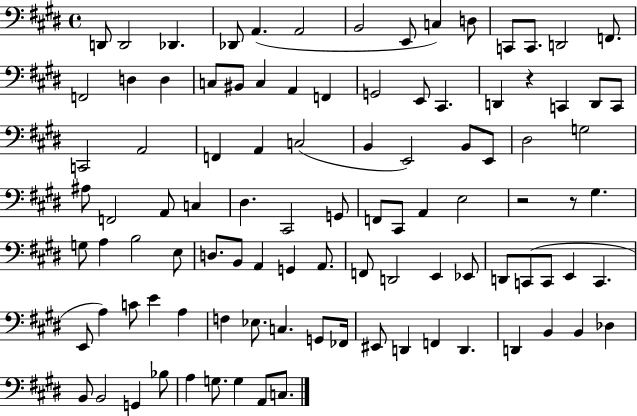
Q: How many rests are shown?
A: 3